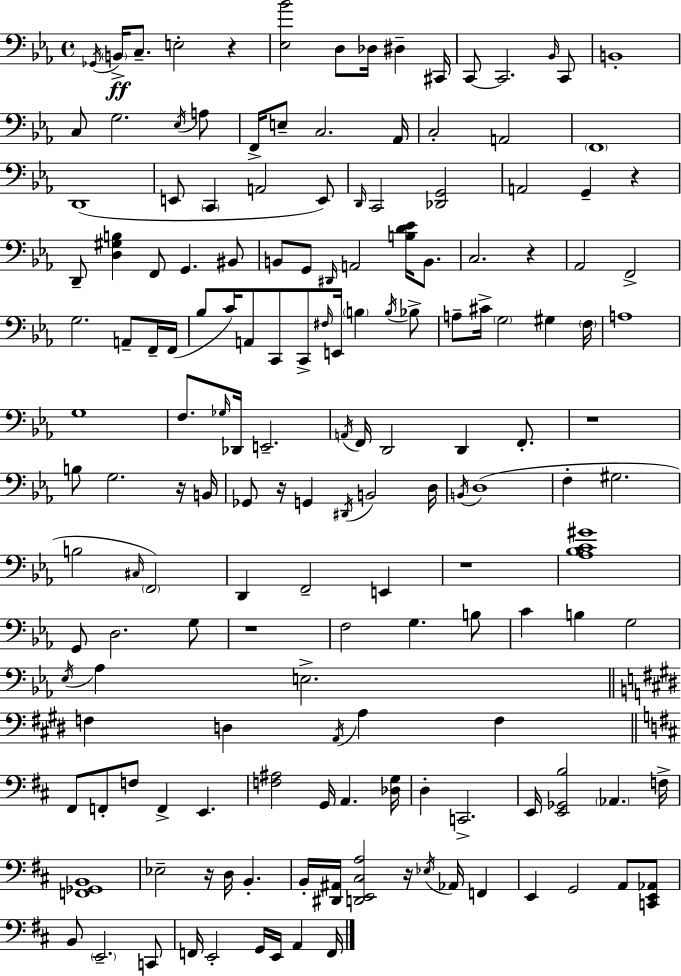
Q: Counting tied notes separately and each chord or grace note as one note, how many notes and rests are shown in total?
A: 163